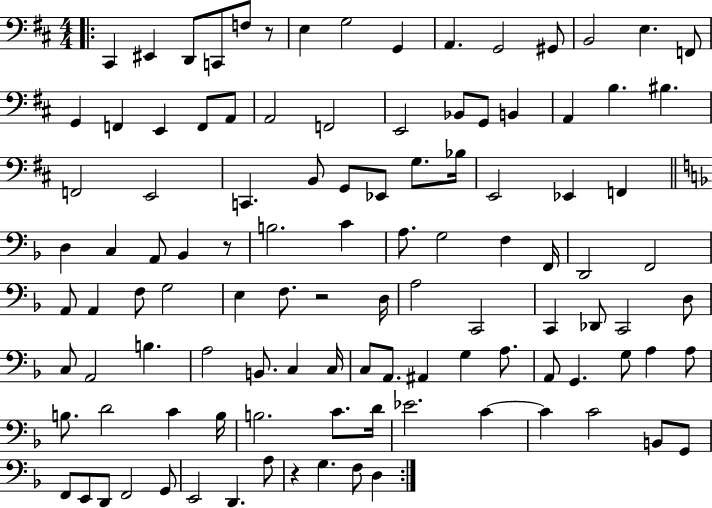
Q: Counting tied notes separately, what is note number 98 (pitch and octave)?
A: F2